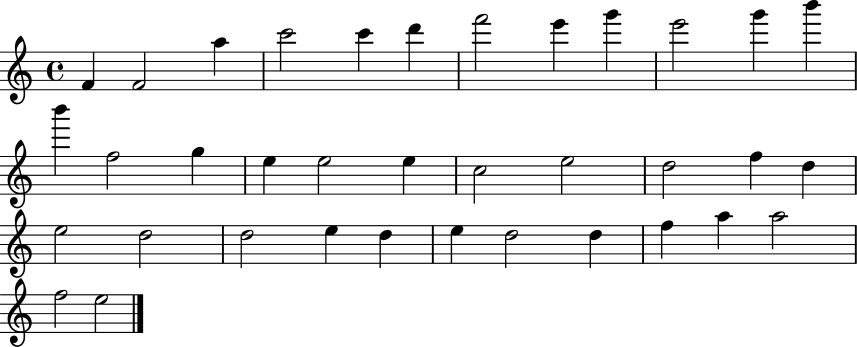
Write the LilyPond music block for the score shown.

{
  \clef treble
  \time 4/4
  \defaultTimeSignature
  \key c \major
  f'4 f'2 a''4 | c'''2 c'''4 d'''4 | f'''2 e'''4 g'''4 | e'''2 g'''4 b'''4 | \break b'''4 f''2 g''4 | e''4 e''2 e''4 | c''2 e''2 | d''2 f''4 d''4 | \break e''2 d''2 | d''2 e''4 d''4 | e''4 d''2 d''4 | f''4 a''4 a''2 | \break f''2 e''2 | \bar "|."
}